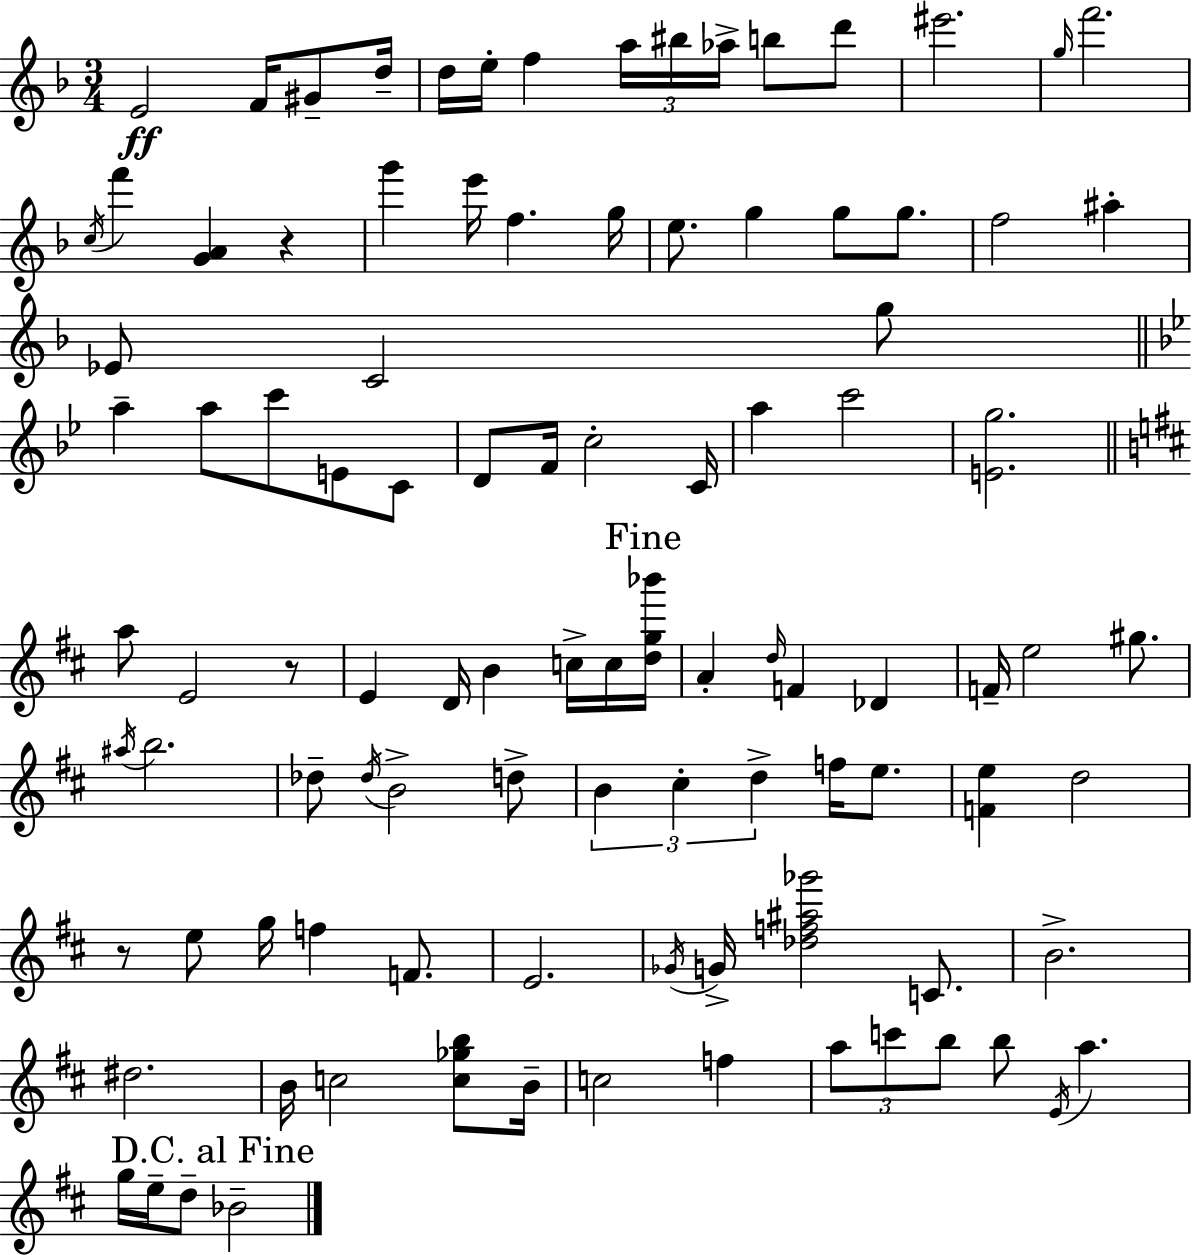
{
  \clef treble
  \numericTimeSignature
  \time 3/4
  \key f \major
  e'2\ff f'16 gis'8-- d''16-- | d''16 e''16-. f''4 \tuplet 3/2 { a''16 bis''16 aes''16-> } b''8 d'''8 | eis'''2. | \grace { g''16 } f'''2. | \break \acciaccatura { c''16 } f'''4 <g' a'>4 r4 | g'''4 e'''16 f''4. g''16 | e''8. g''4 g''8 g''8. | f''2 ais''4-. | \break ees'8 c'2 g''8 | \bar "||" \break \key bes \major a''4-- a''8 c'''8 e'8 c'8 | d'8 f'16 c''2-. c'16 | a''4 c'''2 | <e' g''>2. | \break \bar "||" \break \key d \major a''8 e'2 r8 | e'4 d'16 b'4 c''16-> c''16 <d'' g'' bes'''>16 | \once \override Score.RehearsalMark.break-visibility = #begin-of-line-invisible \once \override Score.RehearsalMark.self-alignment-X = #RIGHT \mark "Fine" a'4-. \grace { d''16 } f'4 des'4 | f'16-- e''2 gis''8. | \break \acciaccatura { ais''16 } b''2. | des''8-- \acciaccatura { des''16 } b'2-> d''8-> | \tuplet 3/2 { b'4 cis''4-. d''4-> } f''16 e''8. | <f' e''>4 d''2 | \break r8 e''8 g''16 f''4 f'8. | e'2. | \acciaccatura { ges'16 } g'16-> <des'' f'' ais'' ges'''>2 c'8. | b'2.-> | \break dis''2. | b'16 c''2 <c'' ges'' b''>8 b'16-- | c''2 f''4 | \tuplet 3/2 { a''8 c'''8 b''8 } b''8 \acciaccatura { e'16 } a''4. | \break g''16 e''16-- d''8-- bes'2-- | \once \override Score.RehearsalMark.break-visibility = #begin-of-line-invisible \once \override Score.RehearsalMark.self-alignment-X = #RIGHT \mark "D.C. al Fine" \bar "|."
}